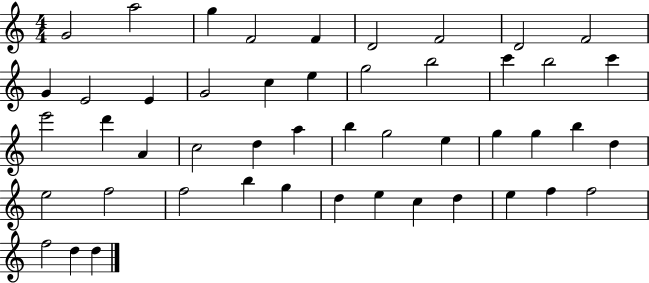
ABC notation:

X:1
T:
M:4/4
L:1/8
K:C
G4 a4 | g2 F4 F2 | D4 F4 | D4 F4 |
G2 E4 E2 | G4 c2 e2 | g4 b4 | c'2 b4 c'2 |
e'4 d'2 A2 | c4 d2 a2 | b2 g4 e2 | g2 g2 b2 d2 |
e4 f4 | f4 b2 g2 | d2 e2 c2 d2 | e2 f2 f4 |
f4 d2 d2 |]